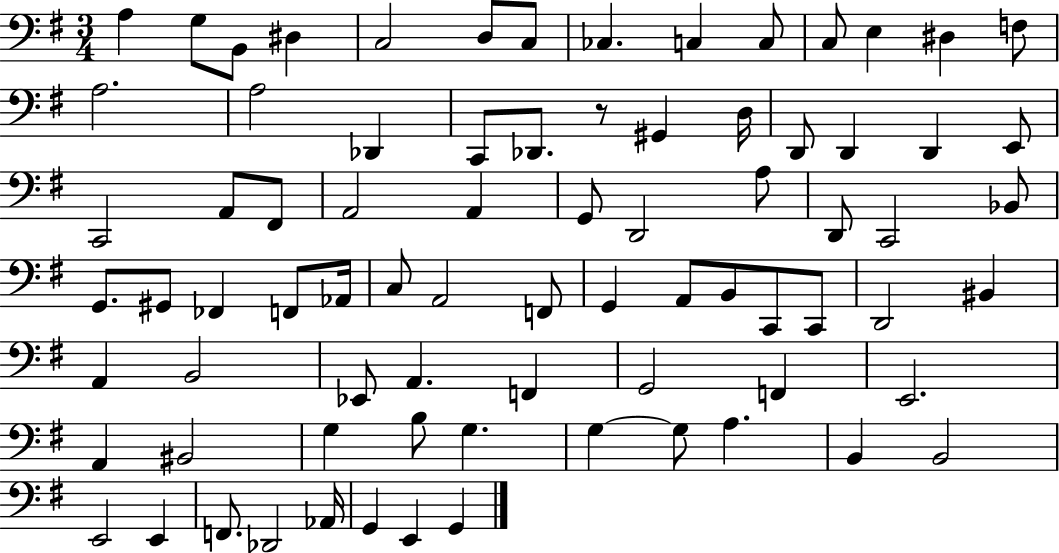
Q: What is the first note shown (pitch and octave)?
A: A3